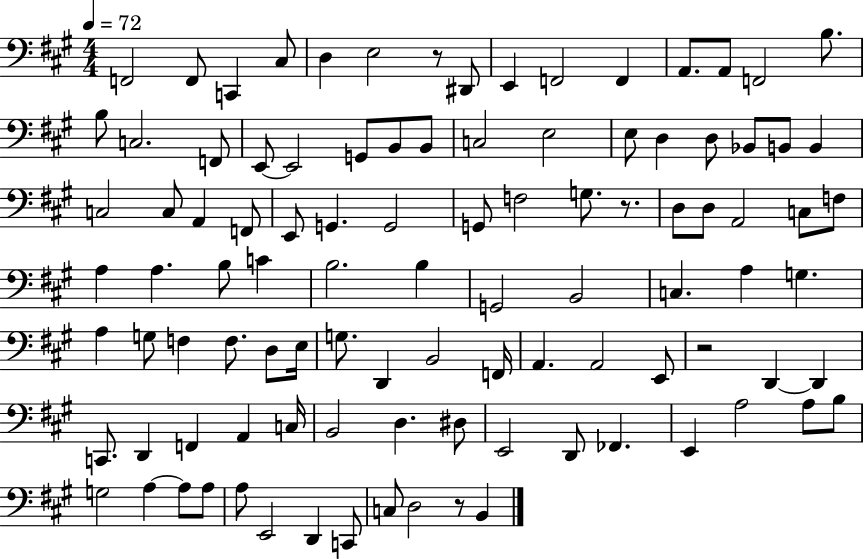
F2/h F2/e C2/q C#3/e D3/q E3/h R/e D#2/e E2/q F2/h F2/q A2/e. A2/e F2/h B3/e. B3/e C3/h. F2/e E2/e E2/h G2/e B2/e B2/e C3/h E3/h E3/e D3/q D3/e Bb2/e B2/e B2/q C3/h C3/e A2/q F2/e E2/e G2/q. G2/h G2/e F3/h G3/e. R/e. D3/e D3/e A2/h C3/e F3/e A3/q A3/q. B3/e C4/q B3/h. B3/q G2/h B2/h C3/q. A3/q G3/q. A3/q G3/e F3/q F3/e. D3/e E3/s G3/e. D2/q B2/h F2/s A2/q. A2/h E2/e R/h D2/q D2/q C2/e. D2/q F2/q A2/q C3/s B2/h D3/q. D#3/e E2/h D2/e Fb2/q. E2/q A3/h A3/e B3/e G3/h A3/q A3/e A3/e A3/e E2/h D2/q C2/e C3/e D3/h R/e B2/q